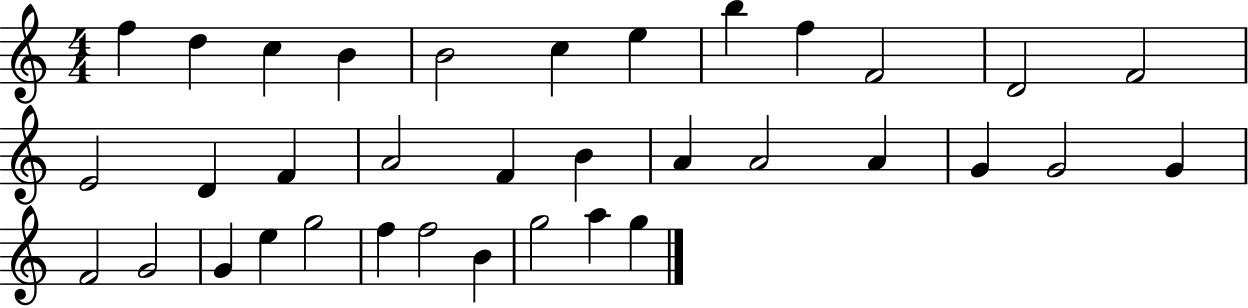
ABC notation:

X:1
T:
M:4/4
L:1/8
K:C
f2 d2 c2 B2 | B4 c2 e2 | b2 f2 F4 | D4 F4 |
E4 D2 F2 | A4 F2 B2 | A2 A4 A2 | G2 G4 G2 |
F4 G4 | G2 e2 g4 | f2 f4 B2 | g4 a2 g2 |]